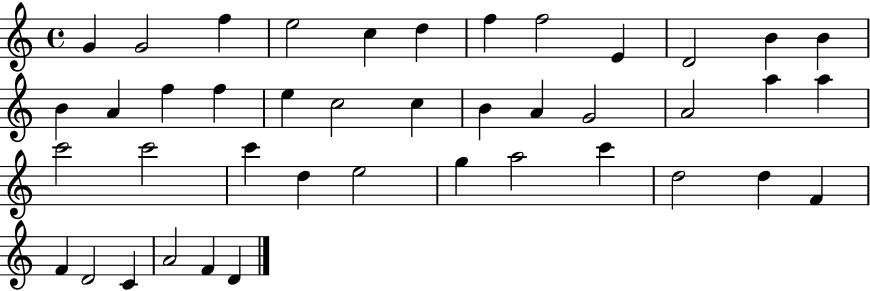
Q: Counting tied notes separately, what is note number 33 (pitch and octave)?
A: C6